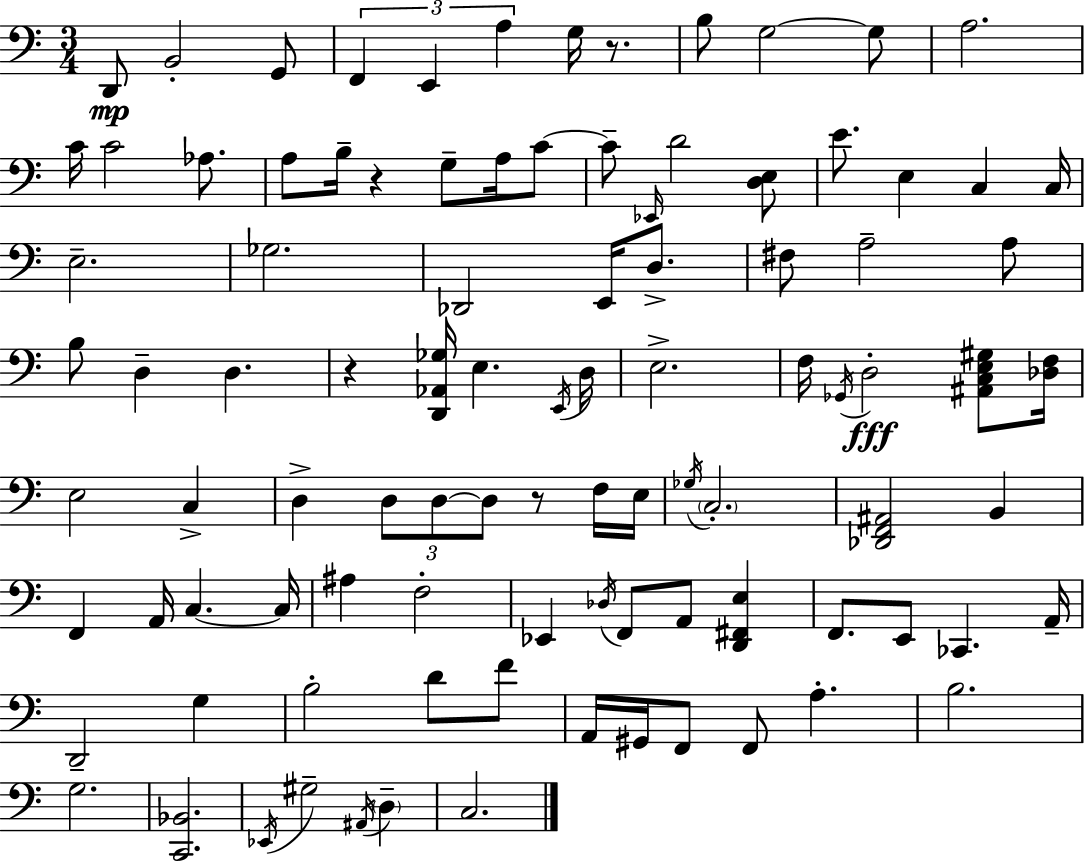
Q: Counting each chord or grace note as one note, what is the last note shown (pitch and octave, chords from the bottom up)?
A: C3